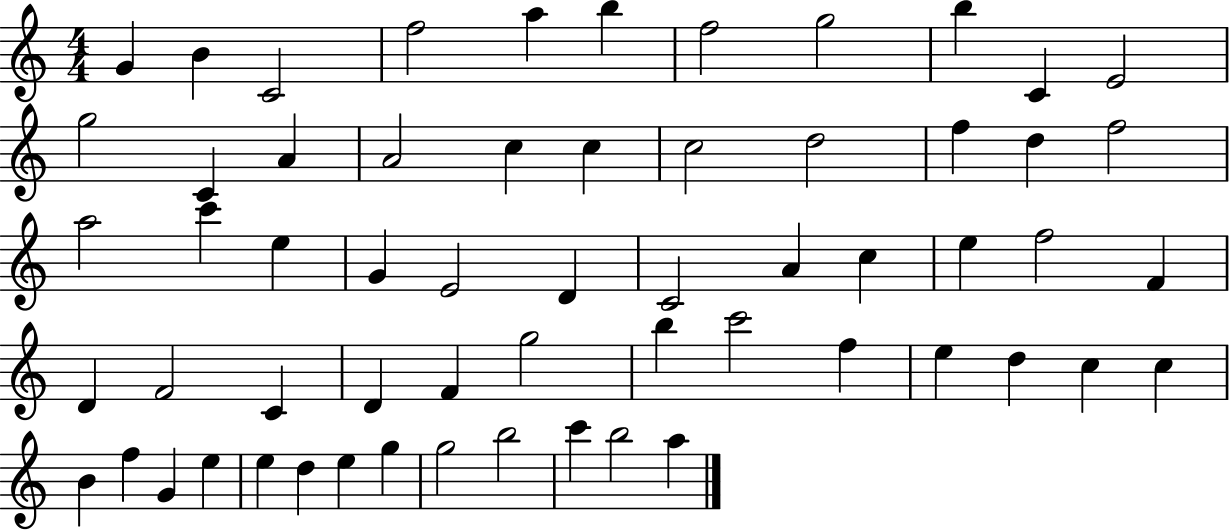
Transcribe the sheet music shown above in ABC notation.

X:1
T:
M:4/4
L:1/8
K:C
G2 B2 C4 | f4 a2 b2 | f4 g4 | b2 C2 E4 |
g4 C2 A2 | A4 c2 c2 | c4 d4 | f2 d2 f4 |
a4 c'2 e2 | G2 E4 D2 | C4 A2 c2 | e2 f4 F2 |
D2 F4 C2 | D2 F2 g4 | b2 c'4 f2 | e2 d2 c2 c2 |
B2 f2 G2 e2 | e2 d2 e2 g2 | g4 b4 | c'2 b4 a2 |]